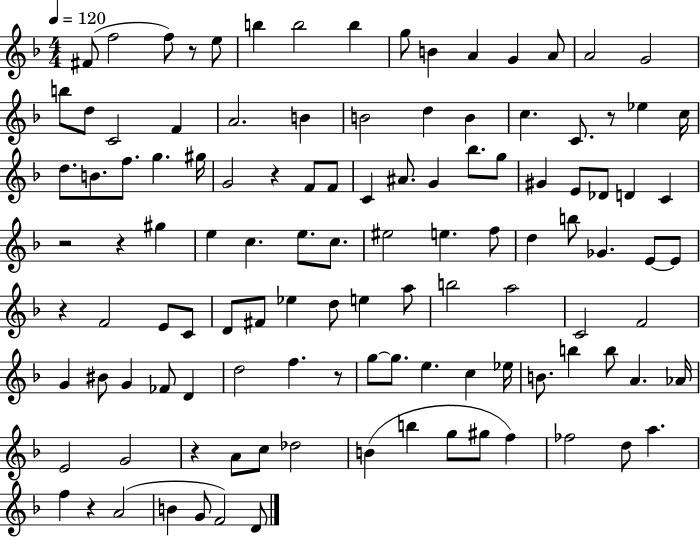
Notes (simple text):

F#4/e F5/h F5/e R/e E5/e B5/q B5/h B5/q G5/e B4/q A4/q G4/q A4/e A4/h G4/h B5/e D5/e C4/h F4/q A4/h. B4/q B4/h D5/q B4/q C5/q. C4/e. R/e Eb5/q C5/s D5/e. B4/e. F5/e. G5/q. G#5/s G4/h R/q F4/e F4/e C4/q A#4/e. G4/q Bb5/e. G5/e G#4/q E4/e Db4/e D4/q C4/q R/h R/q G#5/q E5/q C5/q. E5/e. C5/e. E#5/h E5/q. F5/e D5/q B5/e Gb4/q. E4/e E4/e R/q F4/h E4/e C4/e D4/e F#4/e Eb5/q D5/e E5/q A5/e B5/h A5/h C4/h F4/h G4/q B#4/e G4/q Fb4/e D4/q D5/h F5/q. R/e G5/e G5/e. E5/q. C5/q Eb5/s B4/e. B5/q B5/e A4/q. Ab4/s E4/h G4/h R/q A4/e C5/e Db5/h B4/q B5/q G5/e G#5/e F5/q Fb5/h D5/e A5/q. F5/q R/q A4/h B4/q G4/e F4/h D4/e